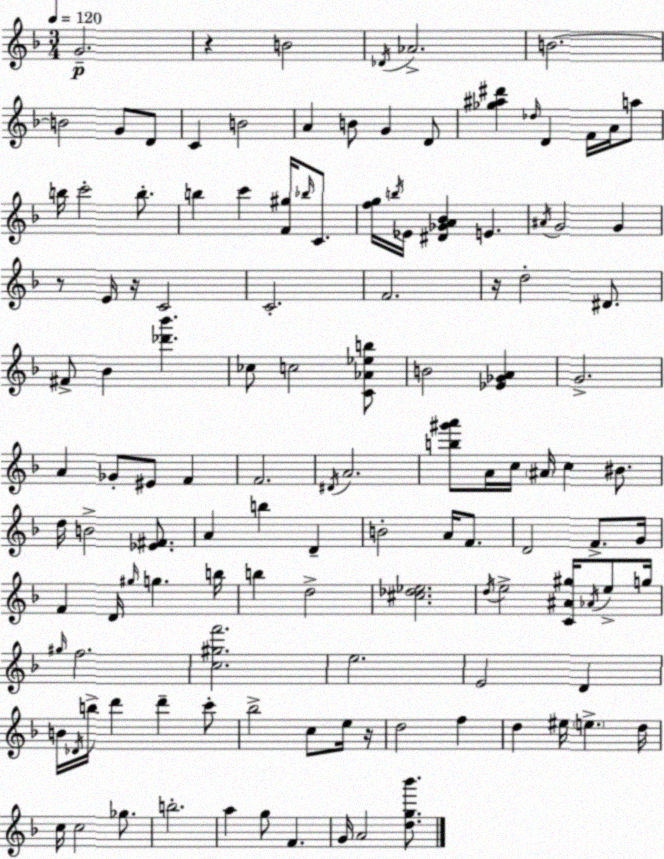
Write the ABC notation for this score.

X:1
T:
M:3/4
L:1/8
Q:1/4=120
K:Dm
!p!!tenuto!G6 | z2 =B4 | {/_D/2} !accent!_A6 | =B6- |
=B4 G D | C2 =B4 | A2 =B G2 D | [_g^a^d']2 {_d/2} =D2 F/2 =A/2 =a |
=b/2 .c'4 .=b3/2 | =b2 c'2 [F^g]/2 {_b/2} C3/2 | [fg]/2 {/=b/2} _E/2 [^D_GA_B]2 =E3 | {/^A/2} G4 G2 |
z E/2 z/2 C4 | .C6 | F6 | z/2 .d4 ^D3/2 |
!accent!^F B2 [_d'b']3 | _c =c4 [=C_A_e=b] | =B4 [_E_GA]2 | !accent!G6 |
A2 ._G ^E F2 | F6 | {/^D/2} A6 | [=b^g'a'] A/2 c/2 ^A/2 c2 ^B3/2 |
d/2 !accent!=B4 [_E^F]3/2 | A2 =b2 !tenuto!D2 | .=B4 A/2 F3/2 | D4 !accent!F3/2 G/2 |
F2 D/2 {^g/2} =g3 =b/2 | =b2 !accent!d4 | [^c_d_e]6 | {/d/2} !accent!e4 [C^A^g]/2 {/_A/2} !accent!e =g/2 |
{^g/2} f6 | [c^gf']6 | e6 | E4 D2 |
=B/2 {/_D/2} !accent!=b/2 =d'2 !tenuto!=d'2 .c' | !accent!b4 c e/2 z/2 | d4 f2 | d2 ^e/2 !accent!=e3 d/2 |
c/2 c4 _g3/2 | .=b6 | a2 g F3 | G/2 A4 [dgb']3/2 |]